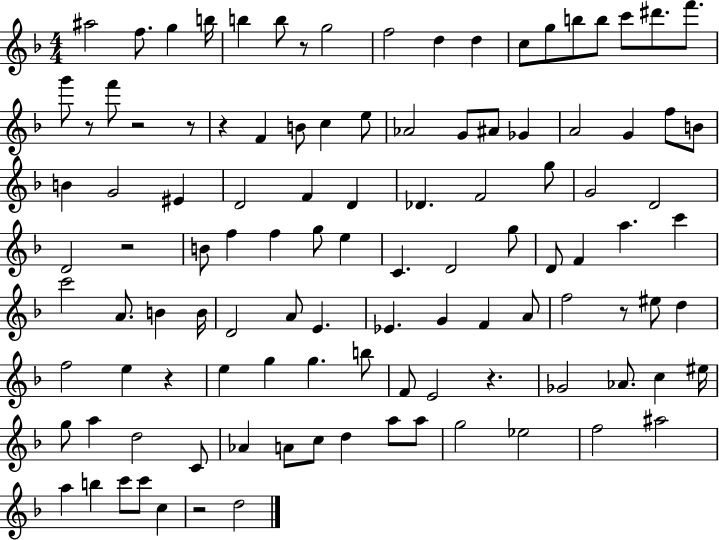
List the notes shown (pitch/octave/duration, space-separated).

A#5/h F5/e. G5/q B5/s B5/q B5/e R/e G5/h F5/h D5/q D5/q C5/e G5/e B5/e B5/e C6/e D#6/e. F6/e. G6/e R/e F6/e R/h R/e R/q F4/q B4/e C5/q E5/e Ab4/h G4/e A#4/e Gb4/q A4/h G4/q F5/e B4/e B4/q G4/h E#4/q D4/h F4/q D4/q Db4/q. F4/h G5/e G4/h D4/h D4/h R/h B4/e F5/q F5/q G5/e E5/q C4/q. D4/h G5/e D4/e F4/q A5/q. C6/q C6/h A4/e. B4/q B4/s D4/h A4/e E4/q. Eb4/q. G4/q F4/q A4/e F5/h R/e E#5/e D5/q F5/h E5/q R/q E5/q G5/q G5/q. B5/e F4/e E4/h R/q. Gb4/h Ab4/e. C5/q E#5/s G5/e A5/q D5/h C4/e Ab4/q A4/e C5/e D5/q A5/e A5/e G5/h Eb5/h F5/h A#5/h A5/q B5/q C6/e C6/e C5/q R/h D5/h